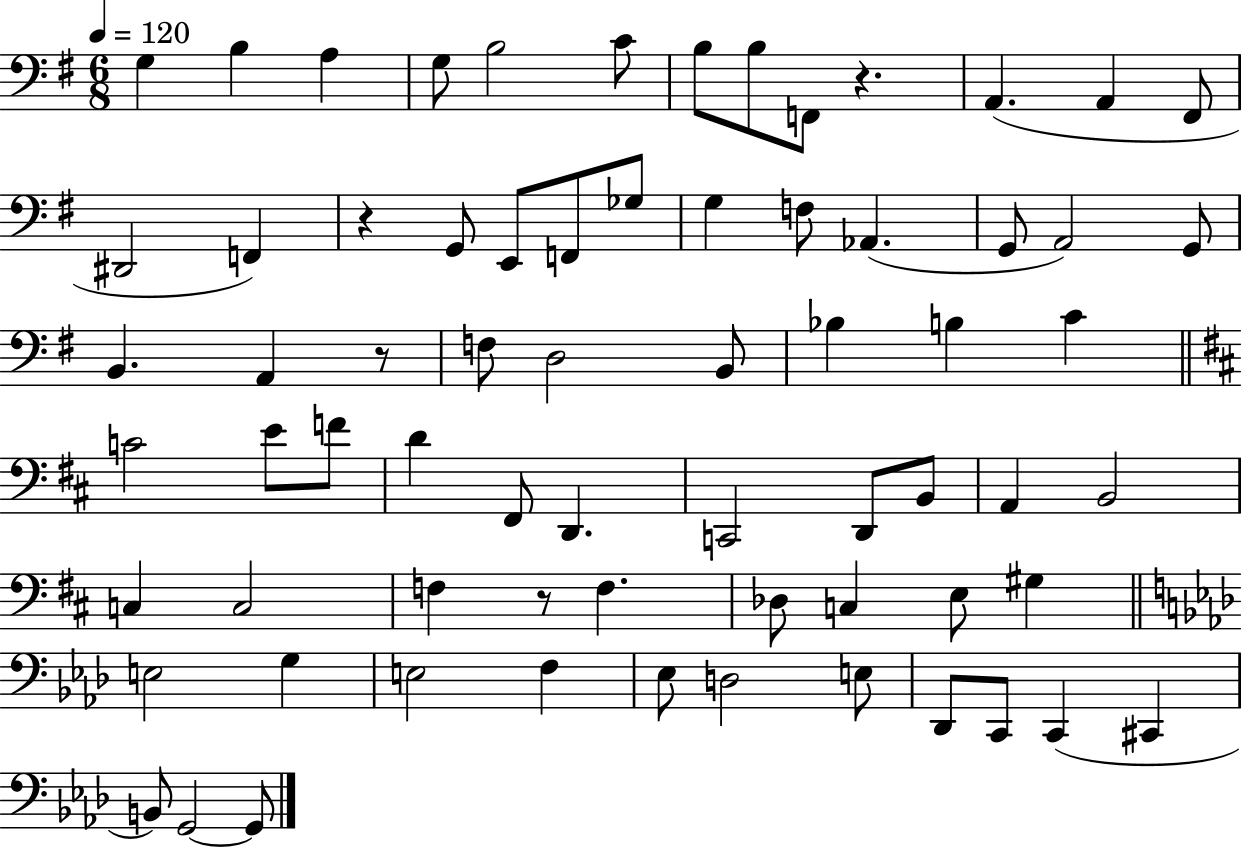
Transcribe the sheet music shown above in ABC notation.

X:1
T:
M:6/8
L:1/8
Q:1/4=120
K:G clef=bass
G,2 B,2 A,2 | G, B,4 C | B, B, =F,, z3 | (A,,3 A,,2 F,, |
^D,,4 =F,,2) | z2 G,, E,, =F,, _G, | G,2 =F, (_A,,3 | G,, A,,4) G,, |
B,,3 A,,2 z | =F, D,4 B,, | _B,2 =B,2 C2 ||
K:D clef=bass
=C4 E =F | D2 F,, D,,3 | =C,,4 D,, B,, | A,,2 B,,4 |
=C,2 =C,4 | =F,2 z =F,3 | _D, =C,2 E, ^G,2 ||
K:Ab clef=bass
=E,4 G,2 | =E,4 F,2 | E, =D,4 =E, | D,, C,, (C,,2 ^C,,2 |
=B,,) G,,4- G,, |]